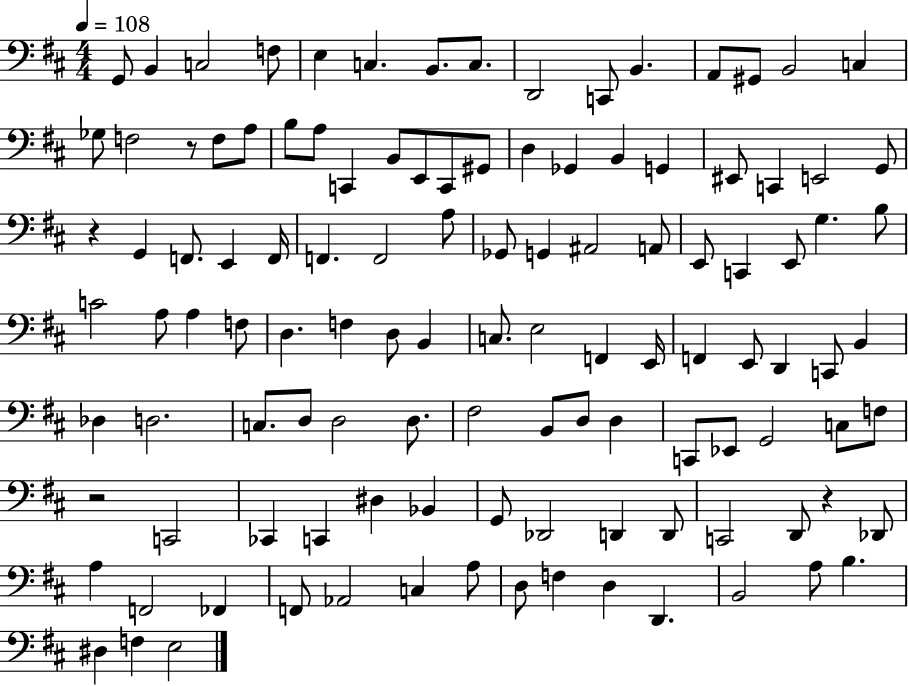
{
  \clef bass
  \numericTimeSignature
  \time 4/4
  \key d \major
  \tempo 4 = 108
  g,8 b,4 c2 f8 | e4 c4. b,8. c8. | d,2 c,8 b,4. | a,8 gis,8 b,2 c4 | \break ges8 f2 r8 f8 a8 | b8 a8 c,4 b,8 e,8 c,8 gis,8 | d4 ges,4 b,4 g,4 | eis,8 c,4 e,2 g,8 | \break r4 g,4 f,8. e,4 f,16 | f,4. f,2 a8 | ges,8 g,4 ais,2 a,8 | e,8 c,4 e,8 g4. b8 | \break c'2 a8 a4 f8 | d4. f4 d8 b,4 | c8. e2 f,4 e,16 | f,4 e,8 d,4 c,8 b,4 | \break des4 d2. | c8. d8 d2 d8. | fis2 b,8 d8 d4 | c,8 ees,8 g,2 c8 f8 | \break r2 c,2 | ces,4 c,4 dis4 bes,4 | g,8 des,2 d,4 d,8 | c,2 d,8 r4 des,8 | \break a4 f,2 fes,4 | f,8 aes,2 c4 a8 | d8 f4 d4 d,4. | b,2 a8 b4. | \break dis4 f4 e2 | \bar "|."
}